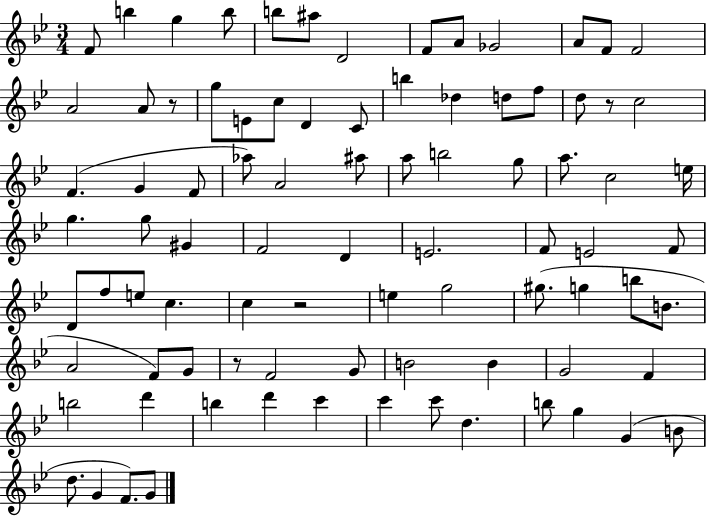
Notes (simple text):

F4/e B5/q G5/q B5/e B5/e A#5/e D4/h F4/e A4/e Gb4/h A4/e F4/e F4/h A4/h A4/e R/e G5/e E4/e C5/e D4/q C4/e B5/q Db5/q D5/e F5/e D5/e R/e C5/h F4/q. G4/q F4/e Ab5/e A4/h A#5/e A5/e B5/h G5/e A5/e. C5/h E5/s G5/q. G5/e G#4/q F4/h D4/q E4/h. F4/e E4/h F4/e D4/e F5/e E5/e C5/q. C5/q R/h E5/q G5/h G#5/e. G5/q B5/e B4/e. A4/h F4/e G4/e R/e F4/h G4/e B4/h B4/q G4/h F4/q B5/h D6/q B5/q D6/q C6/q C6/q C6/e D5/q. B5/e G5/q G4/q B4/e D5/e. G4/q F4/e. G4/e